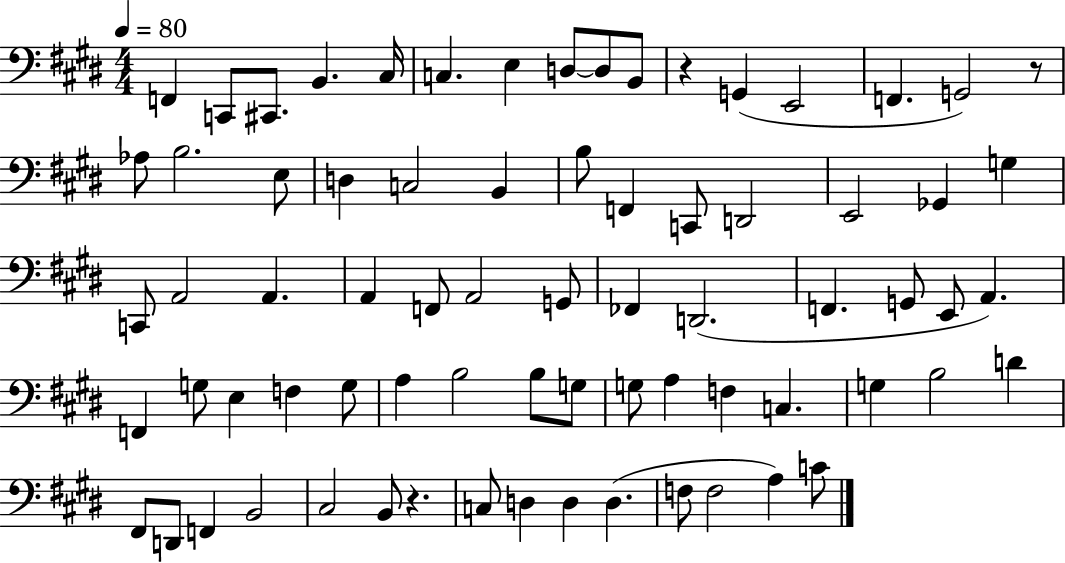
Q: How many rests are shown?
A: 3